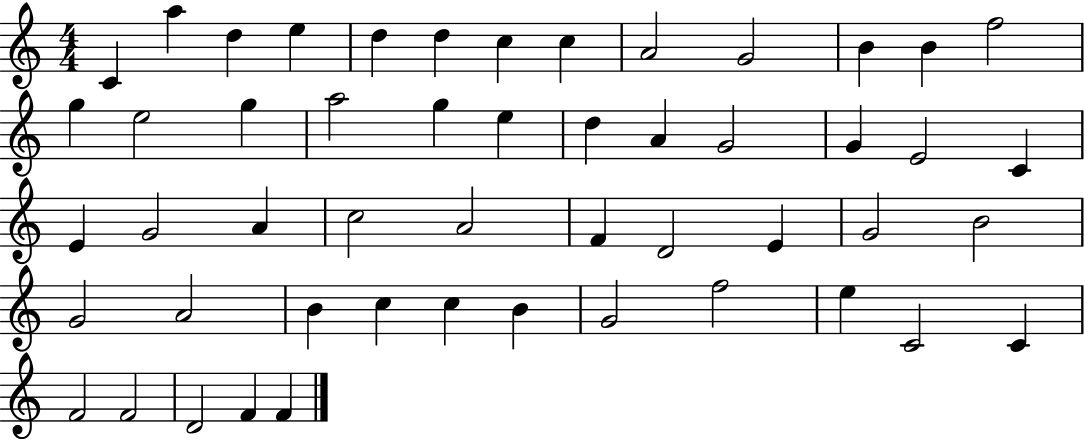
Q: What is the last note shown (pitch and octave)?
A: F4